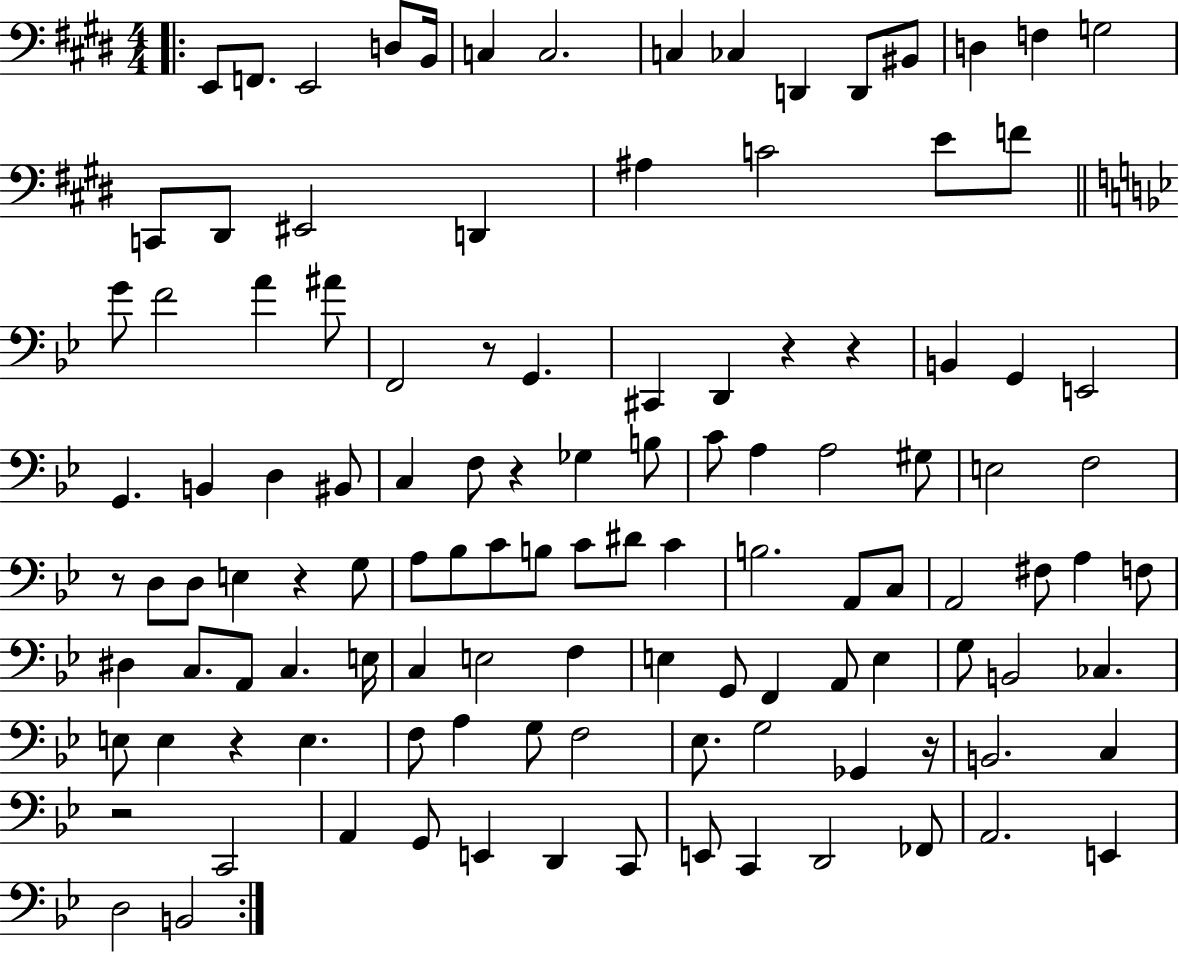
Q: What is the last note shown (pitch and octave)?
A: B2